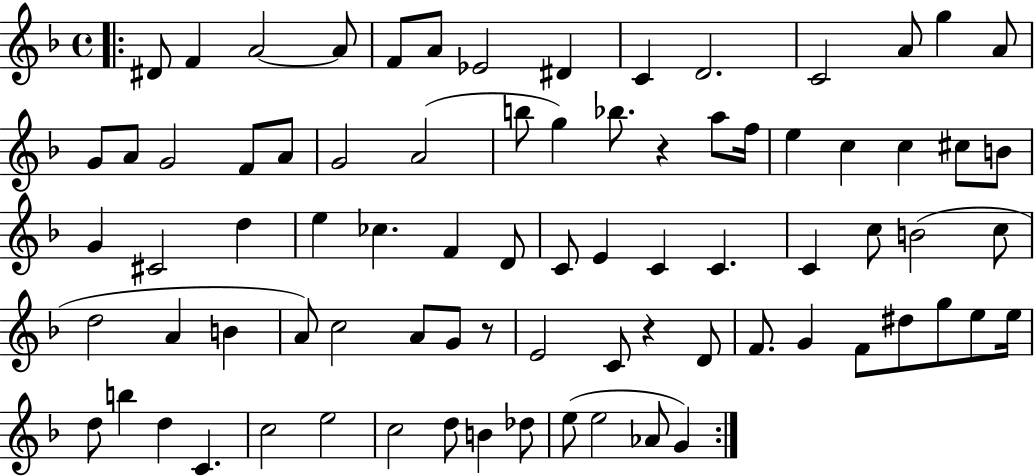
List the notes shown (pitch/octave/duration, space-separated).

D#4/e F4/q A4/h A4/e F4/e A4/e Eb4/h D#4/q C4/q D4/h. C4/h A4/e G5/q A4/e G4/e A4/e G4/h F4/e A4/e G4/h A4/h B5/e G5/q Bb5/e. R/q A5/e F5/s E5/q C5/q C5/q C#5/e B4/e G4/q C#4/h D5/q E5/q Cb5/q. F4/q D4/e C4/e E4/q C4/q C4/q. C4/q C5/e B4/h C5/e D5/h A4/q B4/q A4/e C5/h A4/e G4/e R/e E4/h C4/e R/q D4/e F4/e. G4/q F4/e D#5/e G5/e E5/e E5/s D5/e B5/q D5/q C4/q. C5/h E5/h C5/h D5/e B4/q Db5/e E5/e E5/h Ab4/e G4/q